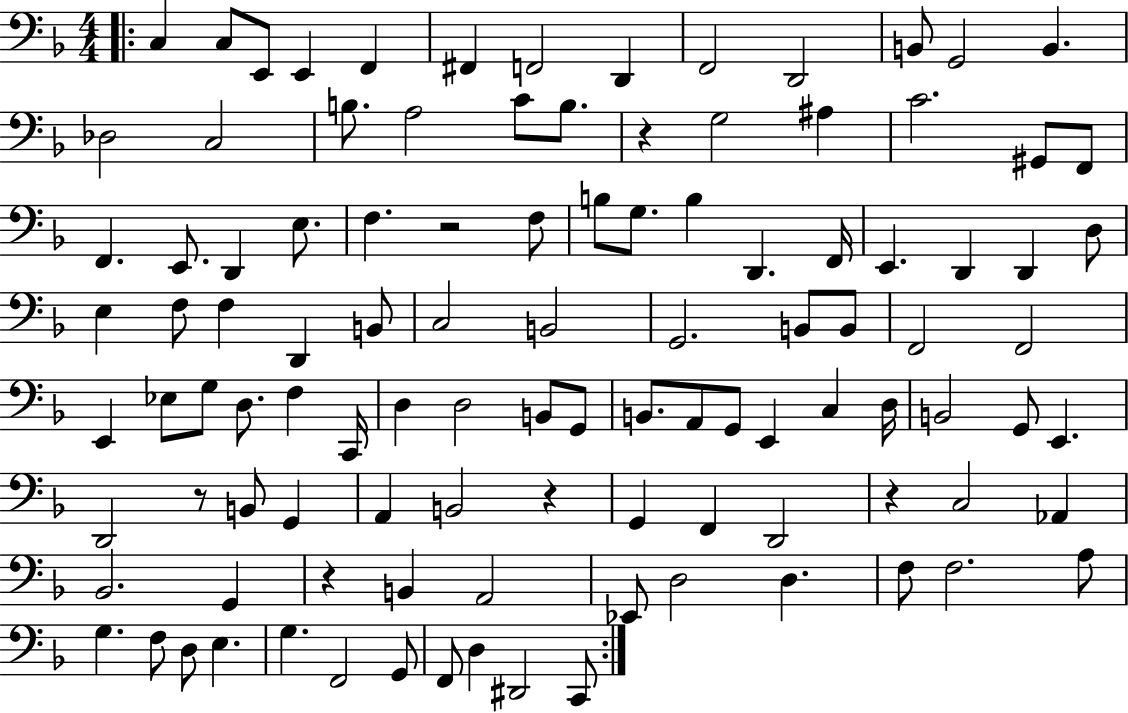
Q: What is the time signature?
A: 4/4